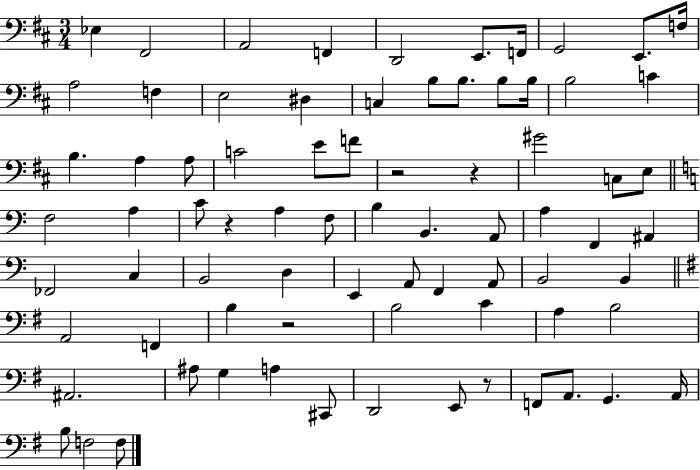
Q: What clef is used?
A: bass